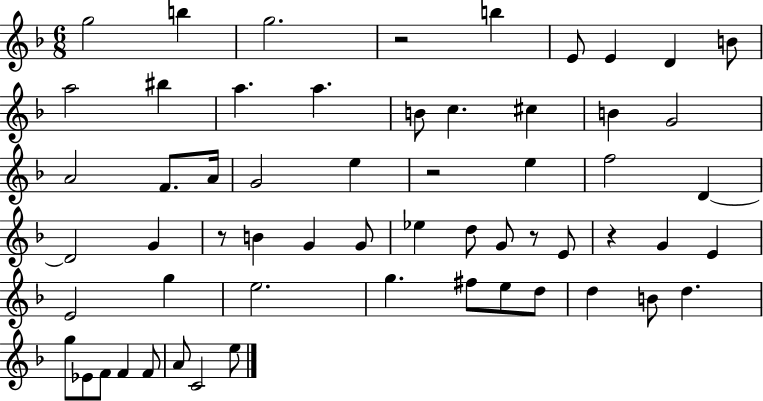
X:1
T:
M:6/8
L:1/8
K:F
g4 =b2 | g6 | z4 =b2 | E E2 D2 =B |
a4 ^b2 | a3 a3 | =B c3 ^c2 | =B2 G4 |
A4 F3/2 A/2 | G4 e2 | z4 e2 | f4 D2- |
D4 G2 | z =B2 G2 G | _e2 d G z =E | z2 G2 E2 |
E4 g2 | e6 | g3 ^f e d | d2 =B d3 |
g _E F F2 F | A C4 e |]